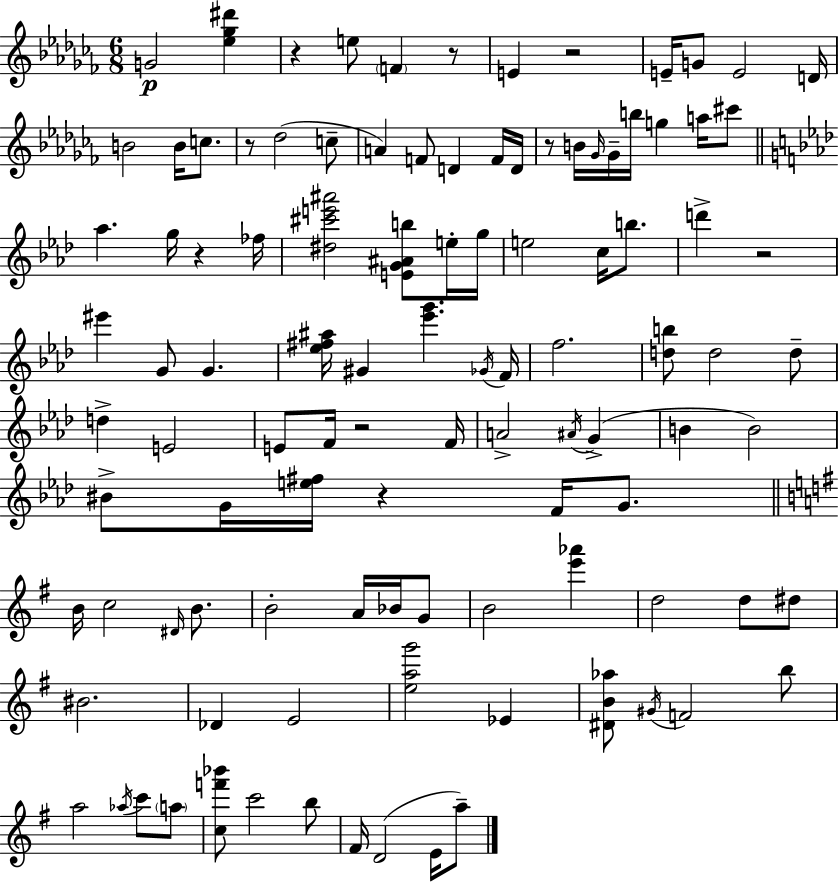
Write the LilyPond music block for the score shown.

{
  \clef treble
  \numericTimeSignature
  \time 6/8
  \key aes \minor
  g'2\p <ees'' ges'' dis'''>4 | r4 e''8 \parenthesize f'4 r8 | e'4 r2 | e'16-- g'8 e'2 d'16 | \break b'2 b'16 c''8. | r8 des''2( c''8-- | a'4) f'8 d'4 f'16 d'16 | r8 b'16 \grace { ges'16 } ges'16-- b''16 g''4 a''16 cis'''8 | \break \bar "||" \break \key aes \major aes''4. g''16 r4 fes''16 | <dis'' cis''' e''' ais'''>2 <e' g' ais' b''>8 e''16-. g''16 | e''2 c''16 b''8. | d'''4-> r2 | \break eis'''4 g'8 g'4. | <ees'' fis'' ais''>16 gis'4 <ees''' g'''>4. \acciaccatura { ges'16 } f'16 | f''2. | <d'' b''>8 d''2 d''8-- | \break d''4-> e'2 | e'8 f'16 r2 f'16 | a'2-> \acciaccatura { ais'16 } g'4->( | b'4 b'2) | \break bis'8-> g'16 <e'' fis''>16 r4 f'16 g'8. | \bar "||" \break \key g \major b'16 c''2 \grace { dis'16 } b'8. | b'2-. a'16 bes'16 g'8 | b'2 <e''' aes'''>4 | d''2 d''8 dis''8 | \break bis'2. | des'4 e'2 | <e'' a'' g'''>2 ees'4 | <dis' b' aes''>8 \acciaccatura { gis'16 } f'2 b''8 | \break a''2 \acciaccatura { aes''16 } c'''8 \parenthesize a''8 | <c'' f''' bes'''>8 c'''2 b''8 | fis'16 d'2( e'16 a''8--) | \bar "|."
}